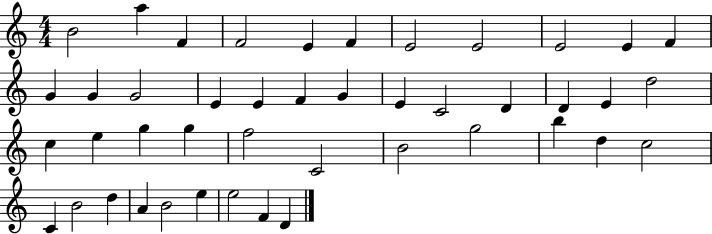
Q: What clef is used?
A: treble